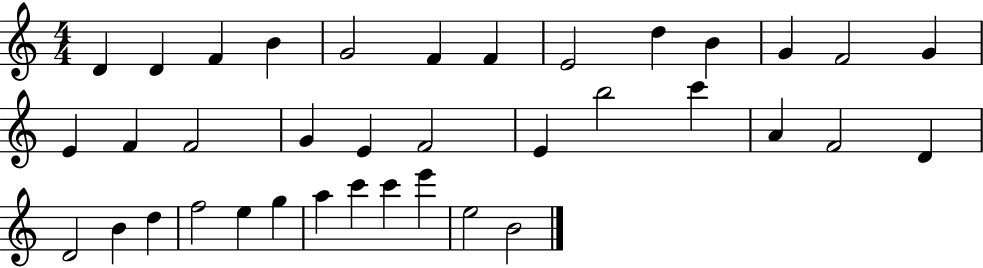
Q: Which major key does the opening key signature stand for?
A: C major